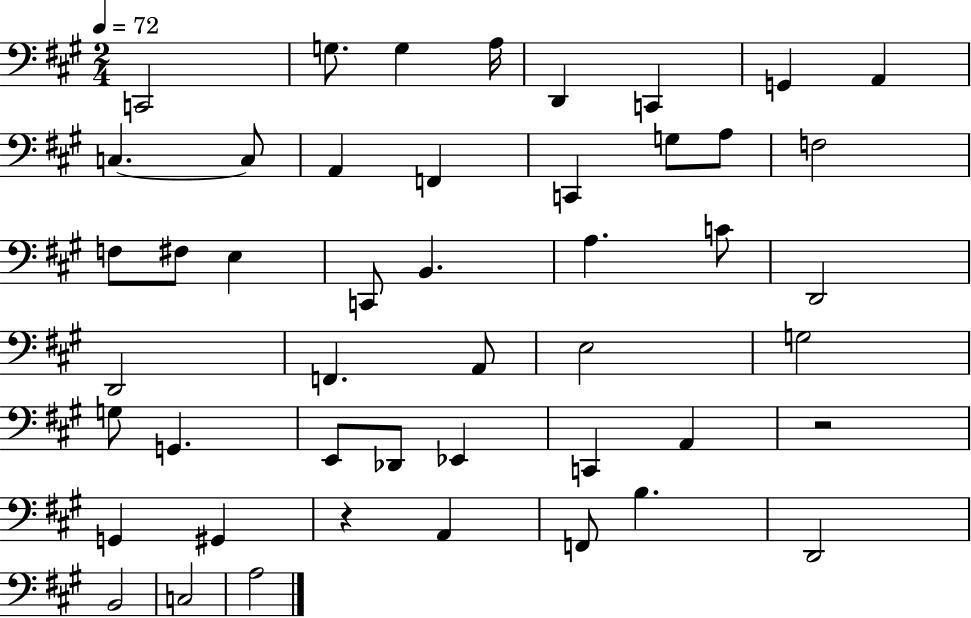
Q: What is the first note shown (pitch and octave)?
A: C2